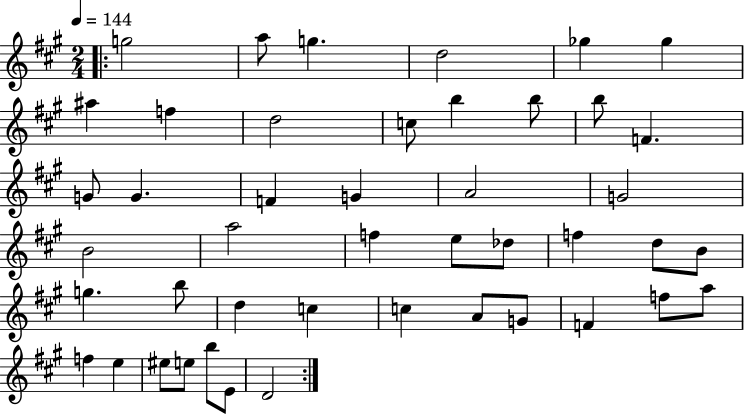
G5/h A5/e G5/q. D5/h Gb5/q Gb5/q A#5/q F5/q D5/h C5/e B5/q B5/e B5/e F4/q. G4/e G4/q. F4/q G4/q A4/h G4/h B4/h A5/h F5/q E5/e Db5/e F5/q D5/e B4/e G5/q. B5/e D5/q C5/q C5/q A4/e G4/e F4/q F5/e A5/e F5/q E5/q E#5/e E5/e B5/e E4/e D4/h